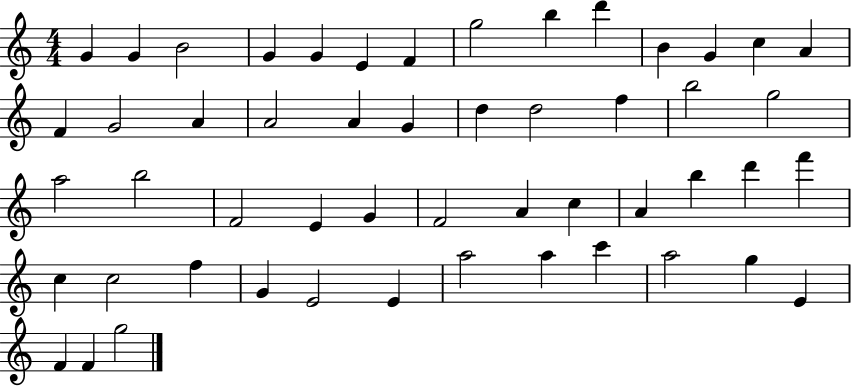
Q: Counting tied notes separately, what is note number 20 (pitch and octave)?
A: G4